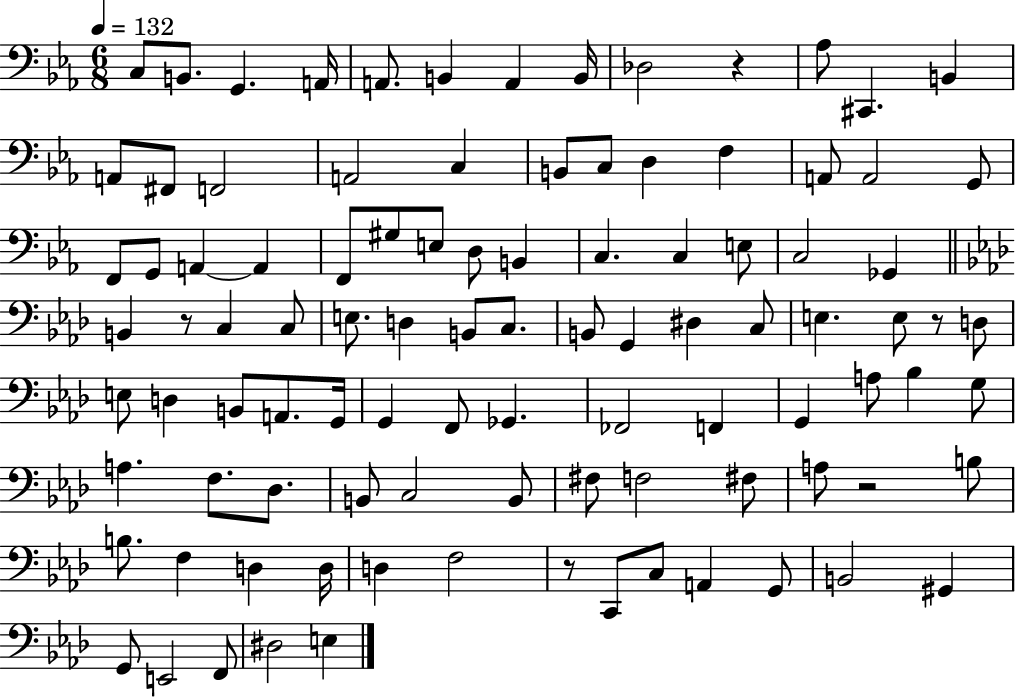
{
  \clef bass
  \numericTimeSignature
  \time 6/8
  \key ees \major
  \tempo 4 = 132
  c8 b,8. g,4. a,16 | a,8. b,4 a,4 b,16 | des2 r4 | aes8 cis,4. b,4 | \break a,8 fis,8 f,2 | a,2 c4 | b,8 c8 d4 f4 | a,8 a,2 g,8 | \break f,8 g,8 a,4~ a,4 | f,8 gis8 e8 d8 b,4 | c4. c4 e8 | c2 ges,4 | \break \bar "||" \break \key f \minor b,4 r8 c4 c8 | e8. d4 b,8 c8. | b,8 g,4 dis4 c8 | e4. e8 r8 d8 | \break e8 d4 b,8 a,8. g,16 | g,4 f,8 ges,4. | fes,2 f,4 | g,4 a8 bes4 g8 | \break a4. f8. des8. | b,8 c2 b,8 | fis8 f2 fis8 | a8 r2 b8 | \break b8. f4 d4 d16 | d4 f2 | r8 c,8 c8 a,4 g,8 | b,2 gis,4 | \break g,8 e,2 f,8 | dis2 e4 | \bar "|."
}